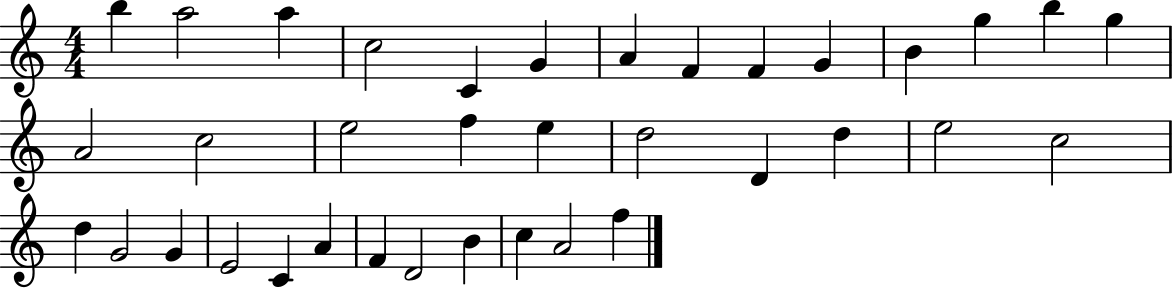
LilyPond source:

{
  \clef treble
  \numericTimeSignature
  \time 4/4
  \key c \major
  b''4 a''2 a''4 | c''2 c'4 g'4 | a'4 f'4 f'4 g'4 | b'4 g''4 b''4 g''4 | \break a'2 c''2 | e''2 f''4 e''4 | d''2 d'4 d''4 | e''2 c''2 | \break d''4 g'2 g'4 | e'2 c'4 a'4 | f'4 d'2 b'4 | c''4 a'2 f''4 | \break \bar "|."
}